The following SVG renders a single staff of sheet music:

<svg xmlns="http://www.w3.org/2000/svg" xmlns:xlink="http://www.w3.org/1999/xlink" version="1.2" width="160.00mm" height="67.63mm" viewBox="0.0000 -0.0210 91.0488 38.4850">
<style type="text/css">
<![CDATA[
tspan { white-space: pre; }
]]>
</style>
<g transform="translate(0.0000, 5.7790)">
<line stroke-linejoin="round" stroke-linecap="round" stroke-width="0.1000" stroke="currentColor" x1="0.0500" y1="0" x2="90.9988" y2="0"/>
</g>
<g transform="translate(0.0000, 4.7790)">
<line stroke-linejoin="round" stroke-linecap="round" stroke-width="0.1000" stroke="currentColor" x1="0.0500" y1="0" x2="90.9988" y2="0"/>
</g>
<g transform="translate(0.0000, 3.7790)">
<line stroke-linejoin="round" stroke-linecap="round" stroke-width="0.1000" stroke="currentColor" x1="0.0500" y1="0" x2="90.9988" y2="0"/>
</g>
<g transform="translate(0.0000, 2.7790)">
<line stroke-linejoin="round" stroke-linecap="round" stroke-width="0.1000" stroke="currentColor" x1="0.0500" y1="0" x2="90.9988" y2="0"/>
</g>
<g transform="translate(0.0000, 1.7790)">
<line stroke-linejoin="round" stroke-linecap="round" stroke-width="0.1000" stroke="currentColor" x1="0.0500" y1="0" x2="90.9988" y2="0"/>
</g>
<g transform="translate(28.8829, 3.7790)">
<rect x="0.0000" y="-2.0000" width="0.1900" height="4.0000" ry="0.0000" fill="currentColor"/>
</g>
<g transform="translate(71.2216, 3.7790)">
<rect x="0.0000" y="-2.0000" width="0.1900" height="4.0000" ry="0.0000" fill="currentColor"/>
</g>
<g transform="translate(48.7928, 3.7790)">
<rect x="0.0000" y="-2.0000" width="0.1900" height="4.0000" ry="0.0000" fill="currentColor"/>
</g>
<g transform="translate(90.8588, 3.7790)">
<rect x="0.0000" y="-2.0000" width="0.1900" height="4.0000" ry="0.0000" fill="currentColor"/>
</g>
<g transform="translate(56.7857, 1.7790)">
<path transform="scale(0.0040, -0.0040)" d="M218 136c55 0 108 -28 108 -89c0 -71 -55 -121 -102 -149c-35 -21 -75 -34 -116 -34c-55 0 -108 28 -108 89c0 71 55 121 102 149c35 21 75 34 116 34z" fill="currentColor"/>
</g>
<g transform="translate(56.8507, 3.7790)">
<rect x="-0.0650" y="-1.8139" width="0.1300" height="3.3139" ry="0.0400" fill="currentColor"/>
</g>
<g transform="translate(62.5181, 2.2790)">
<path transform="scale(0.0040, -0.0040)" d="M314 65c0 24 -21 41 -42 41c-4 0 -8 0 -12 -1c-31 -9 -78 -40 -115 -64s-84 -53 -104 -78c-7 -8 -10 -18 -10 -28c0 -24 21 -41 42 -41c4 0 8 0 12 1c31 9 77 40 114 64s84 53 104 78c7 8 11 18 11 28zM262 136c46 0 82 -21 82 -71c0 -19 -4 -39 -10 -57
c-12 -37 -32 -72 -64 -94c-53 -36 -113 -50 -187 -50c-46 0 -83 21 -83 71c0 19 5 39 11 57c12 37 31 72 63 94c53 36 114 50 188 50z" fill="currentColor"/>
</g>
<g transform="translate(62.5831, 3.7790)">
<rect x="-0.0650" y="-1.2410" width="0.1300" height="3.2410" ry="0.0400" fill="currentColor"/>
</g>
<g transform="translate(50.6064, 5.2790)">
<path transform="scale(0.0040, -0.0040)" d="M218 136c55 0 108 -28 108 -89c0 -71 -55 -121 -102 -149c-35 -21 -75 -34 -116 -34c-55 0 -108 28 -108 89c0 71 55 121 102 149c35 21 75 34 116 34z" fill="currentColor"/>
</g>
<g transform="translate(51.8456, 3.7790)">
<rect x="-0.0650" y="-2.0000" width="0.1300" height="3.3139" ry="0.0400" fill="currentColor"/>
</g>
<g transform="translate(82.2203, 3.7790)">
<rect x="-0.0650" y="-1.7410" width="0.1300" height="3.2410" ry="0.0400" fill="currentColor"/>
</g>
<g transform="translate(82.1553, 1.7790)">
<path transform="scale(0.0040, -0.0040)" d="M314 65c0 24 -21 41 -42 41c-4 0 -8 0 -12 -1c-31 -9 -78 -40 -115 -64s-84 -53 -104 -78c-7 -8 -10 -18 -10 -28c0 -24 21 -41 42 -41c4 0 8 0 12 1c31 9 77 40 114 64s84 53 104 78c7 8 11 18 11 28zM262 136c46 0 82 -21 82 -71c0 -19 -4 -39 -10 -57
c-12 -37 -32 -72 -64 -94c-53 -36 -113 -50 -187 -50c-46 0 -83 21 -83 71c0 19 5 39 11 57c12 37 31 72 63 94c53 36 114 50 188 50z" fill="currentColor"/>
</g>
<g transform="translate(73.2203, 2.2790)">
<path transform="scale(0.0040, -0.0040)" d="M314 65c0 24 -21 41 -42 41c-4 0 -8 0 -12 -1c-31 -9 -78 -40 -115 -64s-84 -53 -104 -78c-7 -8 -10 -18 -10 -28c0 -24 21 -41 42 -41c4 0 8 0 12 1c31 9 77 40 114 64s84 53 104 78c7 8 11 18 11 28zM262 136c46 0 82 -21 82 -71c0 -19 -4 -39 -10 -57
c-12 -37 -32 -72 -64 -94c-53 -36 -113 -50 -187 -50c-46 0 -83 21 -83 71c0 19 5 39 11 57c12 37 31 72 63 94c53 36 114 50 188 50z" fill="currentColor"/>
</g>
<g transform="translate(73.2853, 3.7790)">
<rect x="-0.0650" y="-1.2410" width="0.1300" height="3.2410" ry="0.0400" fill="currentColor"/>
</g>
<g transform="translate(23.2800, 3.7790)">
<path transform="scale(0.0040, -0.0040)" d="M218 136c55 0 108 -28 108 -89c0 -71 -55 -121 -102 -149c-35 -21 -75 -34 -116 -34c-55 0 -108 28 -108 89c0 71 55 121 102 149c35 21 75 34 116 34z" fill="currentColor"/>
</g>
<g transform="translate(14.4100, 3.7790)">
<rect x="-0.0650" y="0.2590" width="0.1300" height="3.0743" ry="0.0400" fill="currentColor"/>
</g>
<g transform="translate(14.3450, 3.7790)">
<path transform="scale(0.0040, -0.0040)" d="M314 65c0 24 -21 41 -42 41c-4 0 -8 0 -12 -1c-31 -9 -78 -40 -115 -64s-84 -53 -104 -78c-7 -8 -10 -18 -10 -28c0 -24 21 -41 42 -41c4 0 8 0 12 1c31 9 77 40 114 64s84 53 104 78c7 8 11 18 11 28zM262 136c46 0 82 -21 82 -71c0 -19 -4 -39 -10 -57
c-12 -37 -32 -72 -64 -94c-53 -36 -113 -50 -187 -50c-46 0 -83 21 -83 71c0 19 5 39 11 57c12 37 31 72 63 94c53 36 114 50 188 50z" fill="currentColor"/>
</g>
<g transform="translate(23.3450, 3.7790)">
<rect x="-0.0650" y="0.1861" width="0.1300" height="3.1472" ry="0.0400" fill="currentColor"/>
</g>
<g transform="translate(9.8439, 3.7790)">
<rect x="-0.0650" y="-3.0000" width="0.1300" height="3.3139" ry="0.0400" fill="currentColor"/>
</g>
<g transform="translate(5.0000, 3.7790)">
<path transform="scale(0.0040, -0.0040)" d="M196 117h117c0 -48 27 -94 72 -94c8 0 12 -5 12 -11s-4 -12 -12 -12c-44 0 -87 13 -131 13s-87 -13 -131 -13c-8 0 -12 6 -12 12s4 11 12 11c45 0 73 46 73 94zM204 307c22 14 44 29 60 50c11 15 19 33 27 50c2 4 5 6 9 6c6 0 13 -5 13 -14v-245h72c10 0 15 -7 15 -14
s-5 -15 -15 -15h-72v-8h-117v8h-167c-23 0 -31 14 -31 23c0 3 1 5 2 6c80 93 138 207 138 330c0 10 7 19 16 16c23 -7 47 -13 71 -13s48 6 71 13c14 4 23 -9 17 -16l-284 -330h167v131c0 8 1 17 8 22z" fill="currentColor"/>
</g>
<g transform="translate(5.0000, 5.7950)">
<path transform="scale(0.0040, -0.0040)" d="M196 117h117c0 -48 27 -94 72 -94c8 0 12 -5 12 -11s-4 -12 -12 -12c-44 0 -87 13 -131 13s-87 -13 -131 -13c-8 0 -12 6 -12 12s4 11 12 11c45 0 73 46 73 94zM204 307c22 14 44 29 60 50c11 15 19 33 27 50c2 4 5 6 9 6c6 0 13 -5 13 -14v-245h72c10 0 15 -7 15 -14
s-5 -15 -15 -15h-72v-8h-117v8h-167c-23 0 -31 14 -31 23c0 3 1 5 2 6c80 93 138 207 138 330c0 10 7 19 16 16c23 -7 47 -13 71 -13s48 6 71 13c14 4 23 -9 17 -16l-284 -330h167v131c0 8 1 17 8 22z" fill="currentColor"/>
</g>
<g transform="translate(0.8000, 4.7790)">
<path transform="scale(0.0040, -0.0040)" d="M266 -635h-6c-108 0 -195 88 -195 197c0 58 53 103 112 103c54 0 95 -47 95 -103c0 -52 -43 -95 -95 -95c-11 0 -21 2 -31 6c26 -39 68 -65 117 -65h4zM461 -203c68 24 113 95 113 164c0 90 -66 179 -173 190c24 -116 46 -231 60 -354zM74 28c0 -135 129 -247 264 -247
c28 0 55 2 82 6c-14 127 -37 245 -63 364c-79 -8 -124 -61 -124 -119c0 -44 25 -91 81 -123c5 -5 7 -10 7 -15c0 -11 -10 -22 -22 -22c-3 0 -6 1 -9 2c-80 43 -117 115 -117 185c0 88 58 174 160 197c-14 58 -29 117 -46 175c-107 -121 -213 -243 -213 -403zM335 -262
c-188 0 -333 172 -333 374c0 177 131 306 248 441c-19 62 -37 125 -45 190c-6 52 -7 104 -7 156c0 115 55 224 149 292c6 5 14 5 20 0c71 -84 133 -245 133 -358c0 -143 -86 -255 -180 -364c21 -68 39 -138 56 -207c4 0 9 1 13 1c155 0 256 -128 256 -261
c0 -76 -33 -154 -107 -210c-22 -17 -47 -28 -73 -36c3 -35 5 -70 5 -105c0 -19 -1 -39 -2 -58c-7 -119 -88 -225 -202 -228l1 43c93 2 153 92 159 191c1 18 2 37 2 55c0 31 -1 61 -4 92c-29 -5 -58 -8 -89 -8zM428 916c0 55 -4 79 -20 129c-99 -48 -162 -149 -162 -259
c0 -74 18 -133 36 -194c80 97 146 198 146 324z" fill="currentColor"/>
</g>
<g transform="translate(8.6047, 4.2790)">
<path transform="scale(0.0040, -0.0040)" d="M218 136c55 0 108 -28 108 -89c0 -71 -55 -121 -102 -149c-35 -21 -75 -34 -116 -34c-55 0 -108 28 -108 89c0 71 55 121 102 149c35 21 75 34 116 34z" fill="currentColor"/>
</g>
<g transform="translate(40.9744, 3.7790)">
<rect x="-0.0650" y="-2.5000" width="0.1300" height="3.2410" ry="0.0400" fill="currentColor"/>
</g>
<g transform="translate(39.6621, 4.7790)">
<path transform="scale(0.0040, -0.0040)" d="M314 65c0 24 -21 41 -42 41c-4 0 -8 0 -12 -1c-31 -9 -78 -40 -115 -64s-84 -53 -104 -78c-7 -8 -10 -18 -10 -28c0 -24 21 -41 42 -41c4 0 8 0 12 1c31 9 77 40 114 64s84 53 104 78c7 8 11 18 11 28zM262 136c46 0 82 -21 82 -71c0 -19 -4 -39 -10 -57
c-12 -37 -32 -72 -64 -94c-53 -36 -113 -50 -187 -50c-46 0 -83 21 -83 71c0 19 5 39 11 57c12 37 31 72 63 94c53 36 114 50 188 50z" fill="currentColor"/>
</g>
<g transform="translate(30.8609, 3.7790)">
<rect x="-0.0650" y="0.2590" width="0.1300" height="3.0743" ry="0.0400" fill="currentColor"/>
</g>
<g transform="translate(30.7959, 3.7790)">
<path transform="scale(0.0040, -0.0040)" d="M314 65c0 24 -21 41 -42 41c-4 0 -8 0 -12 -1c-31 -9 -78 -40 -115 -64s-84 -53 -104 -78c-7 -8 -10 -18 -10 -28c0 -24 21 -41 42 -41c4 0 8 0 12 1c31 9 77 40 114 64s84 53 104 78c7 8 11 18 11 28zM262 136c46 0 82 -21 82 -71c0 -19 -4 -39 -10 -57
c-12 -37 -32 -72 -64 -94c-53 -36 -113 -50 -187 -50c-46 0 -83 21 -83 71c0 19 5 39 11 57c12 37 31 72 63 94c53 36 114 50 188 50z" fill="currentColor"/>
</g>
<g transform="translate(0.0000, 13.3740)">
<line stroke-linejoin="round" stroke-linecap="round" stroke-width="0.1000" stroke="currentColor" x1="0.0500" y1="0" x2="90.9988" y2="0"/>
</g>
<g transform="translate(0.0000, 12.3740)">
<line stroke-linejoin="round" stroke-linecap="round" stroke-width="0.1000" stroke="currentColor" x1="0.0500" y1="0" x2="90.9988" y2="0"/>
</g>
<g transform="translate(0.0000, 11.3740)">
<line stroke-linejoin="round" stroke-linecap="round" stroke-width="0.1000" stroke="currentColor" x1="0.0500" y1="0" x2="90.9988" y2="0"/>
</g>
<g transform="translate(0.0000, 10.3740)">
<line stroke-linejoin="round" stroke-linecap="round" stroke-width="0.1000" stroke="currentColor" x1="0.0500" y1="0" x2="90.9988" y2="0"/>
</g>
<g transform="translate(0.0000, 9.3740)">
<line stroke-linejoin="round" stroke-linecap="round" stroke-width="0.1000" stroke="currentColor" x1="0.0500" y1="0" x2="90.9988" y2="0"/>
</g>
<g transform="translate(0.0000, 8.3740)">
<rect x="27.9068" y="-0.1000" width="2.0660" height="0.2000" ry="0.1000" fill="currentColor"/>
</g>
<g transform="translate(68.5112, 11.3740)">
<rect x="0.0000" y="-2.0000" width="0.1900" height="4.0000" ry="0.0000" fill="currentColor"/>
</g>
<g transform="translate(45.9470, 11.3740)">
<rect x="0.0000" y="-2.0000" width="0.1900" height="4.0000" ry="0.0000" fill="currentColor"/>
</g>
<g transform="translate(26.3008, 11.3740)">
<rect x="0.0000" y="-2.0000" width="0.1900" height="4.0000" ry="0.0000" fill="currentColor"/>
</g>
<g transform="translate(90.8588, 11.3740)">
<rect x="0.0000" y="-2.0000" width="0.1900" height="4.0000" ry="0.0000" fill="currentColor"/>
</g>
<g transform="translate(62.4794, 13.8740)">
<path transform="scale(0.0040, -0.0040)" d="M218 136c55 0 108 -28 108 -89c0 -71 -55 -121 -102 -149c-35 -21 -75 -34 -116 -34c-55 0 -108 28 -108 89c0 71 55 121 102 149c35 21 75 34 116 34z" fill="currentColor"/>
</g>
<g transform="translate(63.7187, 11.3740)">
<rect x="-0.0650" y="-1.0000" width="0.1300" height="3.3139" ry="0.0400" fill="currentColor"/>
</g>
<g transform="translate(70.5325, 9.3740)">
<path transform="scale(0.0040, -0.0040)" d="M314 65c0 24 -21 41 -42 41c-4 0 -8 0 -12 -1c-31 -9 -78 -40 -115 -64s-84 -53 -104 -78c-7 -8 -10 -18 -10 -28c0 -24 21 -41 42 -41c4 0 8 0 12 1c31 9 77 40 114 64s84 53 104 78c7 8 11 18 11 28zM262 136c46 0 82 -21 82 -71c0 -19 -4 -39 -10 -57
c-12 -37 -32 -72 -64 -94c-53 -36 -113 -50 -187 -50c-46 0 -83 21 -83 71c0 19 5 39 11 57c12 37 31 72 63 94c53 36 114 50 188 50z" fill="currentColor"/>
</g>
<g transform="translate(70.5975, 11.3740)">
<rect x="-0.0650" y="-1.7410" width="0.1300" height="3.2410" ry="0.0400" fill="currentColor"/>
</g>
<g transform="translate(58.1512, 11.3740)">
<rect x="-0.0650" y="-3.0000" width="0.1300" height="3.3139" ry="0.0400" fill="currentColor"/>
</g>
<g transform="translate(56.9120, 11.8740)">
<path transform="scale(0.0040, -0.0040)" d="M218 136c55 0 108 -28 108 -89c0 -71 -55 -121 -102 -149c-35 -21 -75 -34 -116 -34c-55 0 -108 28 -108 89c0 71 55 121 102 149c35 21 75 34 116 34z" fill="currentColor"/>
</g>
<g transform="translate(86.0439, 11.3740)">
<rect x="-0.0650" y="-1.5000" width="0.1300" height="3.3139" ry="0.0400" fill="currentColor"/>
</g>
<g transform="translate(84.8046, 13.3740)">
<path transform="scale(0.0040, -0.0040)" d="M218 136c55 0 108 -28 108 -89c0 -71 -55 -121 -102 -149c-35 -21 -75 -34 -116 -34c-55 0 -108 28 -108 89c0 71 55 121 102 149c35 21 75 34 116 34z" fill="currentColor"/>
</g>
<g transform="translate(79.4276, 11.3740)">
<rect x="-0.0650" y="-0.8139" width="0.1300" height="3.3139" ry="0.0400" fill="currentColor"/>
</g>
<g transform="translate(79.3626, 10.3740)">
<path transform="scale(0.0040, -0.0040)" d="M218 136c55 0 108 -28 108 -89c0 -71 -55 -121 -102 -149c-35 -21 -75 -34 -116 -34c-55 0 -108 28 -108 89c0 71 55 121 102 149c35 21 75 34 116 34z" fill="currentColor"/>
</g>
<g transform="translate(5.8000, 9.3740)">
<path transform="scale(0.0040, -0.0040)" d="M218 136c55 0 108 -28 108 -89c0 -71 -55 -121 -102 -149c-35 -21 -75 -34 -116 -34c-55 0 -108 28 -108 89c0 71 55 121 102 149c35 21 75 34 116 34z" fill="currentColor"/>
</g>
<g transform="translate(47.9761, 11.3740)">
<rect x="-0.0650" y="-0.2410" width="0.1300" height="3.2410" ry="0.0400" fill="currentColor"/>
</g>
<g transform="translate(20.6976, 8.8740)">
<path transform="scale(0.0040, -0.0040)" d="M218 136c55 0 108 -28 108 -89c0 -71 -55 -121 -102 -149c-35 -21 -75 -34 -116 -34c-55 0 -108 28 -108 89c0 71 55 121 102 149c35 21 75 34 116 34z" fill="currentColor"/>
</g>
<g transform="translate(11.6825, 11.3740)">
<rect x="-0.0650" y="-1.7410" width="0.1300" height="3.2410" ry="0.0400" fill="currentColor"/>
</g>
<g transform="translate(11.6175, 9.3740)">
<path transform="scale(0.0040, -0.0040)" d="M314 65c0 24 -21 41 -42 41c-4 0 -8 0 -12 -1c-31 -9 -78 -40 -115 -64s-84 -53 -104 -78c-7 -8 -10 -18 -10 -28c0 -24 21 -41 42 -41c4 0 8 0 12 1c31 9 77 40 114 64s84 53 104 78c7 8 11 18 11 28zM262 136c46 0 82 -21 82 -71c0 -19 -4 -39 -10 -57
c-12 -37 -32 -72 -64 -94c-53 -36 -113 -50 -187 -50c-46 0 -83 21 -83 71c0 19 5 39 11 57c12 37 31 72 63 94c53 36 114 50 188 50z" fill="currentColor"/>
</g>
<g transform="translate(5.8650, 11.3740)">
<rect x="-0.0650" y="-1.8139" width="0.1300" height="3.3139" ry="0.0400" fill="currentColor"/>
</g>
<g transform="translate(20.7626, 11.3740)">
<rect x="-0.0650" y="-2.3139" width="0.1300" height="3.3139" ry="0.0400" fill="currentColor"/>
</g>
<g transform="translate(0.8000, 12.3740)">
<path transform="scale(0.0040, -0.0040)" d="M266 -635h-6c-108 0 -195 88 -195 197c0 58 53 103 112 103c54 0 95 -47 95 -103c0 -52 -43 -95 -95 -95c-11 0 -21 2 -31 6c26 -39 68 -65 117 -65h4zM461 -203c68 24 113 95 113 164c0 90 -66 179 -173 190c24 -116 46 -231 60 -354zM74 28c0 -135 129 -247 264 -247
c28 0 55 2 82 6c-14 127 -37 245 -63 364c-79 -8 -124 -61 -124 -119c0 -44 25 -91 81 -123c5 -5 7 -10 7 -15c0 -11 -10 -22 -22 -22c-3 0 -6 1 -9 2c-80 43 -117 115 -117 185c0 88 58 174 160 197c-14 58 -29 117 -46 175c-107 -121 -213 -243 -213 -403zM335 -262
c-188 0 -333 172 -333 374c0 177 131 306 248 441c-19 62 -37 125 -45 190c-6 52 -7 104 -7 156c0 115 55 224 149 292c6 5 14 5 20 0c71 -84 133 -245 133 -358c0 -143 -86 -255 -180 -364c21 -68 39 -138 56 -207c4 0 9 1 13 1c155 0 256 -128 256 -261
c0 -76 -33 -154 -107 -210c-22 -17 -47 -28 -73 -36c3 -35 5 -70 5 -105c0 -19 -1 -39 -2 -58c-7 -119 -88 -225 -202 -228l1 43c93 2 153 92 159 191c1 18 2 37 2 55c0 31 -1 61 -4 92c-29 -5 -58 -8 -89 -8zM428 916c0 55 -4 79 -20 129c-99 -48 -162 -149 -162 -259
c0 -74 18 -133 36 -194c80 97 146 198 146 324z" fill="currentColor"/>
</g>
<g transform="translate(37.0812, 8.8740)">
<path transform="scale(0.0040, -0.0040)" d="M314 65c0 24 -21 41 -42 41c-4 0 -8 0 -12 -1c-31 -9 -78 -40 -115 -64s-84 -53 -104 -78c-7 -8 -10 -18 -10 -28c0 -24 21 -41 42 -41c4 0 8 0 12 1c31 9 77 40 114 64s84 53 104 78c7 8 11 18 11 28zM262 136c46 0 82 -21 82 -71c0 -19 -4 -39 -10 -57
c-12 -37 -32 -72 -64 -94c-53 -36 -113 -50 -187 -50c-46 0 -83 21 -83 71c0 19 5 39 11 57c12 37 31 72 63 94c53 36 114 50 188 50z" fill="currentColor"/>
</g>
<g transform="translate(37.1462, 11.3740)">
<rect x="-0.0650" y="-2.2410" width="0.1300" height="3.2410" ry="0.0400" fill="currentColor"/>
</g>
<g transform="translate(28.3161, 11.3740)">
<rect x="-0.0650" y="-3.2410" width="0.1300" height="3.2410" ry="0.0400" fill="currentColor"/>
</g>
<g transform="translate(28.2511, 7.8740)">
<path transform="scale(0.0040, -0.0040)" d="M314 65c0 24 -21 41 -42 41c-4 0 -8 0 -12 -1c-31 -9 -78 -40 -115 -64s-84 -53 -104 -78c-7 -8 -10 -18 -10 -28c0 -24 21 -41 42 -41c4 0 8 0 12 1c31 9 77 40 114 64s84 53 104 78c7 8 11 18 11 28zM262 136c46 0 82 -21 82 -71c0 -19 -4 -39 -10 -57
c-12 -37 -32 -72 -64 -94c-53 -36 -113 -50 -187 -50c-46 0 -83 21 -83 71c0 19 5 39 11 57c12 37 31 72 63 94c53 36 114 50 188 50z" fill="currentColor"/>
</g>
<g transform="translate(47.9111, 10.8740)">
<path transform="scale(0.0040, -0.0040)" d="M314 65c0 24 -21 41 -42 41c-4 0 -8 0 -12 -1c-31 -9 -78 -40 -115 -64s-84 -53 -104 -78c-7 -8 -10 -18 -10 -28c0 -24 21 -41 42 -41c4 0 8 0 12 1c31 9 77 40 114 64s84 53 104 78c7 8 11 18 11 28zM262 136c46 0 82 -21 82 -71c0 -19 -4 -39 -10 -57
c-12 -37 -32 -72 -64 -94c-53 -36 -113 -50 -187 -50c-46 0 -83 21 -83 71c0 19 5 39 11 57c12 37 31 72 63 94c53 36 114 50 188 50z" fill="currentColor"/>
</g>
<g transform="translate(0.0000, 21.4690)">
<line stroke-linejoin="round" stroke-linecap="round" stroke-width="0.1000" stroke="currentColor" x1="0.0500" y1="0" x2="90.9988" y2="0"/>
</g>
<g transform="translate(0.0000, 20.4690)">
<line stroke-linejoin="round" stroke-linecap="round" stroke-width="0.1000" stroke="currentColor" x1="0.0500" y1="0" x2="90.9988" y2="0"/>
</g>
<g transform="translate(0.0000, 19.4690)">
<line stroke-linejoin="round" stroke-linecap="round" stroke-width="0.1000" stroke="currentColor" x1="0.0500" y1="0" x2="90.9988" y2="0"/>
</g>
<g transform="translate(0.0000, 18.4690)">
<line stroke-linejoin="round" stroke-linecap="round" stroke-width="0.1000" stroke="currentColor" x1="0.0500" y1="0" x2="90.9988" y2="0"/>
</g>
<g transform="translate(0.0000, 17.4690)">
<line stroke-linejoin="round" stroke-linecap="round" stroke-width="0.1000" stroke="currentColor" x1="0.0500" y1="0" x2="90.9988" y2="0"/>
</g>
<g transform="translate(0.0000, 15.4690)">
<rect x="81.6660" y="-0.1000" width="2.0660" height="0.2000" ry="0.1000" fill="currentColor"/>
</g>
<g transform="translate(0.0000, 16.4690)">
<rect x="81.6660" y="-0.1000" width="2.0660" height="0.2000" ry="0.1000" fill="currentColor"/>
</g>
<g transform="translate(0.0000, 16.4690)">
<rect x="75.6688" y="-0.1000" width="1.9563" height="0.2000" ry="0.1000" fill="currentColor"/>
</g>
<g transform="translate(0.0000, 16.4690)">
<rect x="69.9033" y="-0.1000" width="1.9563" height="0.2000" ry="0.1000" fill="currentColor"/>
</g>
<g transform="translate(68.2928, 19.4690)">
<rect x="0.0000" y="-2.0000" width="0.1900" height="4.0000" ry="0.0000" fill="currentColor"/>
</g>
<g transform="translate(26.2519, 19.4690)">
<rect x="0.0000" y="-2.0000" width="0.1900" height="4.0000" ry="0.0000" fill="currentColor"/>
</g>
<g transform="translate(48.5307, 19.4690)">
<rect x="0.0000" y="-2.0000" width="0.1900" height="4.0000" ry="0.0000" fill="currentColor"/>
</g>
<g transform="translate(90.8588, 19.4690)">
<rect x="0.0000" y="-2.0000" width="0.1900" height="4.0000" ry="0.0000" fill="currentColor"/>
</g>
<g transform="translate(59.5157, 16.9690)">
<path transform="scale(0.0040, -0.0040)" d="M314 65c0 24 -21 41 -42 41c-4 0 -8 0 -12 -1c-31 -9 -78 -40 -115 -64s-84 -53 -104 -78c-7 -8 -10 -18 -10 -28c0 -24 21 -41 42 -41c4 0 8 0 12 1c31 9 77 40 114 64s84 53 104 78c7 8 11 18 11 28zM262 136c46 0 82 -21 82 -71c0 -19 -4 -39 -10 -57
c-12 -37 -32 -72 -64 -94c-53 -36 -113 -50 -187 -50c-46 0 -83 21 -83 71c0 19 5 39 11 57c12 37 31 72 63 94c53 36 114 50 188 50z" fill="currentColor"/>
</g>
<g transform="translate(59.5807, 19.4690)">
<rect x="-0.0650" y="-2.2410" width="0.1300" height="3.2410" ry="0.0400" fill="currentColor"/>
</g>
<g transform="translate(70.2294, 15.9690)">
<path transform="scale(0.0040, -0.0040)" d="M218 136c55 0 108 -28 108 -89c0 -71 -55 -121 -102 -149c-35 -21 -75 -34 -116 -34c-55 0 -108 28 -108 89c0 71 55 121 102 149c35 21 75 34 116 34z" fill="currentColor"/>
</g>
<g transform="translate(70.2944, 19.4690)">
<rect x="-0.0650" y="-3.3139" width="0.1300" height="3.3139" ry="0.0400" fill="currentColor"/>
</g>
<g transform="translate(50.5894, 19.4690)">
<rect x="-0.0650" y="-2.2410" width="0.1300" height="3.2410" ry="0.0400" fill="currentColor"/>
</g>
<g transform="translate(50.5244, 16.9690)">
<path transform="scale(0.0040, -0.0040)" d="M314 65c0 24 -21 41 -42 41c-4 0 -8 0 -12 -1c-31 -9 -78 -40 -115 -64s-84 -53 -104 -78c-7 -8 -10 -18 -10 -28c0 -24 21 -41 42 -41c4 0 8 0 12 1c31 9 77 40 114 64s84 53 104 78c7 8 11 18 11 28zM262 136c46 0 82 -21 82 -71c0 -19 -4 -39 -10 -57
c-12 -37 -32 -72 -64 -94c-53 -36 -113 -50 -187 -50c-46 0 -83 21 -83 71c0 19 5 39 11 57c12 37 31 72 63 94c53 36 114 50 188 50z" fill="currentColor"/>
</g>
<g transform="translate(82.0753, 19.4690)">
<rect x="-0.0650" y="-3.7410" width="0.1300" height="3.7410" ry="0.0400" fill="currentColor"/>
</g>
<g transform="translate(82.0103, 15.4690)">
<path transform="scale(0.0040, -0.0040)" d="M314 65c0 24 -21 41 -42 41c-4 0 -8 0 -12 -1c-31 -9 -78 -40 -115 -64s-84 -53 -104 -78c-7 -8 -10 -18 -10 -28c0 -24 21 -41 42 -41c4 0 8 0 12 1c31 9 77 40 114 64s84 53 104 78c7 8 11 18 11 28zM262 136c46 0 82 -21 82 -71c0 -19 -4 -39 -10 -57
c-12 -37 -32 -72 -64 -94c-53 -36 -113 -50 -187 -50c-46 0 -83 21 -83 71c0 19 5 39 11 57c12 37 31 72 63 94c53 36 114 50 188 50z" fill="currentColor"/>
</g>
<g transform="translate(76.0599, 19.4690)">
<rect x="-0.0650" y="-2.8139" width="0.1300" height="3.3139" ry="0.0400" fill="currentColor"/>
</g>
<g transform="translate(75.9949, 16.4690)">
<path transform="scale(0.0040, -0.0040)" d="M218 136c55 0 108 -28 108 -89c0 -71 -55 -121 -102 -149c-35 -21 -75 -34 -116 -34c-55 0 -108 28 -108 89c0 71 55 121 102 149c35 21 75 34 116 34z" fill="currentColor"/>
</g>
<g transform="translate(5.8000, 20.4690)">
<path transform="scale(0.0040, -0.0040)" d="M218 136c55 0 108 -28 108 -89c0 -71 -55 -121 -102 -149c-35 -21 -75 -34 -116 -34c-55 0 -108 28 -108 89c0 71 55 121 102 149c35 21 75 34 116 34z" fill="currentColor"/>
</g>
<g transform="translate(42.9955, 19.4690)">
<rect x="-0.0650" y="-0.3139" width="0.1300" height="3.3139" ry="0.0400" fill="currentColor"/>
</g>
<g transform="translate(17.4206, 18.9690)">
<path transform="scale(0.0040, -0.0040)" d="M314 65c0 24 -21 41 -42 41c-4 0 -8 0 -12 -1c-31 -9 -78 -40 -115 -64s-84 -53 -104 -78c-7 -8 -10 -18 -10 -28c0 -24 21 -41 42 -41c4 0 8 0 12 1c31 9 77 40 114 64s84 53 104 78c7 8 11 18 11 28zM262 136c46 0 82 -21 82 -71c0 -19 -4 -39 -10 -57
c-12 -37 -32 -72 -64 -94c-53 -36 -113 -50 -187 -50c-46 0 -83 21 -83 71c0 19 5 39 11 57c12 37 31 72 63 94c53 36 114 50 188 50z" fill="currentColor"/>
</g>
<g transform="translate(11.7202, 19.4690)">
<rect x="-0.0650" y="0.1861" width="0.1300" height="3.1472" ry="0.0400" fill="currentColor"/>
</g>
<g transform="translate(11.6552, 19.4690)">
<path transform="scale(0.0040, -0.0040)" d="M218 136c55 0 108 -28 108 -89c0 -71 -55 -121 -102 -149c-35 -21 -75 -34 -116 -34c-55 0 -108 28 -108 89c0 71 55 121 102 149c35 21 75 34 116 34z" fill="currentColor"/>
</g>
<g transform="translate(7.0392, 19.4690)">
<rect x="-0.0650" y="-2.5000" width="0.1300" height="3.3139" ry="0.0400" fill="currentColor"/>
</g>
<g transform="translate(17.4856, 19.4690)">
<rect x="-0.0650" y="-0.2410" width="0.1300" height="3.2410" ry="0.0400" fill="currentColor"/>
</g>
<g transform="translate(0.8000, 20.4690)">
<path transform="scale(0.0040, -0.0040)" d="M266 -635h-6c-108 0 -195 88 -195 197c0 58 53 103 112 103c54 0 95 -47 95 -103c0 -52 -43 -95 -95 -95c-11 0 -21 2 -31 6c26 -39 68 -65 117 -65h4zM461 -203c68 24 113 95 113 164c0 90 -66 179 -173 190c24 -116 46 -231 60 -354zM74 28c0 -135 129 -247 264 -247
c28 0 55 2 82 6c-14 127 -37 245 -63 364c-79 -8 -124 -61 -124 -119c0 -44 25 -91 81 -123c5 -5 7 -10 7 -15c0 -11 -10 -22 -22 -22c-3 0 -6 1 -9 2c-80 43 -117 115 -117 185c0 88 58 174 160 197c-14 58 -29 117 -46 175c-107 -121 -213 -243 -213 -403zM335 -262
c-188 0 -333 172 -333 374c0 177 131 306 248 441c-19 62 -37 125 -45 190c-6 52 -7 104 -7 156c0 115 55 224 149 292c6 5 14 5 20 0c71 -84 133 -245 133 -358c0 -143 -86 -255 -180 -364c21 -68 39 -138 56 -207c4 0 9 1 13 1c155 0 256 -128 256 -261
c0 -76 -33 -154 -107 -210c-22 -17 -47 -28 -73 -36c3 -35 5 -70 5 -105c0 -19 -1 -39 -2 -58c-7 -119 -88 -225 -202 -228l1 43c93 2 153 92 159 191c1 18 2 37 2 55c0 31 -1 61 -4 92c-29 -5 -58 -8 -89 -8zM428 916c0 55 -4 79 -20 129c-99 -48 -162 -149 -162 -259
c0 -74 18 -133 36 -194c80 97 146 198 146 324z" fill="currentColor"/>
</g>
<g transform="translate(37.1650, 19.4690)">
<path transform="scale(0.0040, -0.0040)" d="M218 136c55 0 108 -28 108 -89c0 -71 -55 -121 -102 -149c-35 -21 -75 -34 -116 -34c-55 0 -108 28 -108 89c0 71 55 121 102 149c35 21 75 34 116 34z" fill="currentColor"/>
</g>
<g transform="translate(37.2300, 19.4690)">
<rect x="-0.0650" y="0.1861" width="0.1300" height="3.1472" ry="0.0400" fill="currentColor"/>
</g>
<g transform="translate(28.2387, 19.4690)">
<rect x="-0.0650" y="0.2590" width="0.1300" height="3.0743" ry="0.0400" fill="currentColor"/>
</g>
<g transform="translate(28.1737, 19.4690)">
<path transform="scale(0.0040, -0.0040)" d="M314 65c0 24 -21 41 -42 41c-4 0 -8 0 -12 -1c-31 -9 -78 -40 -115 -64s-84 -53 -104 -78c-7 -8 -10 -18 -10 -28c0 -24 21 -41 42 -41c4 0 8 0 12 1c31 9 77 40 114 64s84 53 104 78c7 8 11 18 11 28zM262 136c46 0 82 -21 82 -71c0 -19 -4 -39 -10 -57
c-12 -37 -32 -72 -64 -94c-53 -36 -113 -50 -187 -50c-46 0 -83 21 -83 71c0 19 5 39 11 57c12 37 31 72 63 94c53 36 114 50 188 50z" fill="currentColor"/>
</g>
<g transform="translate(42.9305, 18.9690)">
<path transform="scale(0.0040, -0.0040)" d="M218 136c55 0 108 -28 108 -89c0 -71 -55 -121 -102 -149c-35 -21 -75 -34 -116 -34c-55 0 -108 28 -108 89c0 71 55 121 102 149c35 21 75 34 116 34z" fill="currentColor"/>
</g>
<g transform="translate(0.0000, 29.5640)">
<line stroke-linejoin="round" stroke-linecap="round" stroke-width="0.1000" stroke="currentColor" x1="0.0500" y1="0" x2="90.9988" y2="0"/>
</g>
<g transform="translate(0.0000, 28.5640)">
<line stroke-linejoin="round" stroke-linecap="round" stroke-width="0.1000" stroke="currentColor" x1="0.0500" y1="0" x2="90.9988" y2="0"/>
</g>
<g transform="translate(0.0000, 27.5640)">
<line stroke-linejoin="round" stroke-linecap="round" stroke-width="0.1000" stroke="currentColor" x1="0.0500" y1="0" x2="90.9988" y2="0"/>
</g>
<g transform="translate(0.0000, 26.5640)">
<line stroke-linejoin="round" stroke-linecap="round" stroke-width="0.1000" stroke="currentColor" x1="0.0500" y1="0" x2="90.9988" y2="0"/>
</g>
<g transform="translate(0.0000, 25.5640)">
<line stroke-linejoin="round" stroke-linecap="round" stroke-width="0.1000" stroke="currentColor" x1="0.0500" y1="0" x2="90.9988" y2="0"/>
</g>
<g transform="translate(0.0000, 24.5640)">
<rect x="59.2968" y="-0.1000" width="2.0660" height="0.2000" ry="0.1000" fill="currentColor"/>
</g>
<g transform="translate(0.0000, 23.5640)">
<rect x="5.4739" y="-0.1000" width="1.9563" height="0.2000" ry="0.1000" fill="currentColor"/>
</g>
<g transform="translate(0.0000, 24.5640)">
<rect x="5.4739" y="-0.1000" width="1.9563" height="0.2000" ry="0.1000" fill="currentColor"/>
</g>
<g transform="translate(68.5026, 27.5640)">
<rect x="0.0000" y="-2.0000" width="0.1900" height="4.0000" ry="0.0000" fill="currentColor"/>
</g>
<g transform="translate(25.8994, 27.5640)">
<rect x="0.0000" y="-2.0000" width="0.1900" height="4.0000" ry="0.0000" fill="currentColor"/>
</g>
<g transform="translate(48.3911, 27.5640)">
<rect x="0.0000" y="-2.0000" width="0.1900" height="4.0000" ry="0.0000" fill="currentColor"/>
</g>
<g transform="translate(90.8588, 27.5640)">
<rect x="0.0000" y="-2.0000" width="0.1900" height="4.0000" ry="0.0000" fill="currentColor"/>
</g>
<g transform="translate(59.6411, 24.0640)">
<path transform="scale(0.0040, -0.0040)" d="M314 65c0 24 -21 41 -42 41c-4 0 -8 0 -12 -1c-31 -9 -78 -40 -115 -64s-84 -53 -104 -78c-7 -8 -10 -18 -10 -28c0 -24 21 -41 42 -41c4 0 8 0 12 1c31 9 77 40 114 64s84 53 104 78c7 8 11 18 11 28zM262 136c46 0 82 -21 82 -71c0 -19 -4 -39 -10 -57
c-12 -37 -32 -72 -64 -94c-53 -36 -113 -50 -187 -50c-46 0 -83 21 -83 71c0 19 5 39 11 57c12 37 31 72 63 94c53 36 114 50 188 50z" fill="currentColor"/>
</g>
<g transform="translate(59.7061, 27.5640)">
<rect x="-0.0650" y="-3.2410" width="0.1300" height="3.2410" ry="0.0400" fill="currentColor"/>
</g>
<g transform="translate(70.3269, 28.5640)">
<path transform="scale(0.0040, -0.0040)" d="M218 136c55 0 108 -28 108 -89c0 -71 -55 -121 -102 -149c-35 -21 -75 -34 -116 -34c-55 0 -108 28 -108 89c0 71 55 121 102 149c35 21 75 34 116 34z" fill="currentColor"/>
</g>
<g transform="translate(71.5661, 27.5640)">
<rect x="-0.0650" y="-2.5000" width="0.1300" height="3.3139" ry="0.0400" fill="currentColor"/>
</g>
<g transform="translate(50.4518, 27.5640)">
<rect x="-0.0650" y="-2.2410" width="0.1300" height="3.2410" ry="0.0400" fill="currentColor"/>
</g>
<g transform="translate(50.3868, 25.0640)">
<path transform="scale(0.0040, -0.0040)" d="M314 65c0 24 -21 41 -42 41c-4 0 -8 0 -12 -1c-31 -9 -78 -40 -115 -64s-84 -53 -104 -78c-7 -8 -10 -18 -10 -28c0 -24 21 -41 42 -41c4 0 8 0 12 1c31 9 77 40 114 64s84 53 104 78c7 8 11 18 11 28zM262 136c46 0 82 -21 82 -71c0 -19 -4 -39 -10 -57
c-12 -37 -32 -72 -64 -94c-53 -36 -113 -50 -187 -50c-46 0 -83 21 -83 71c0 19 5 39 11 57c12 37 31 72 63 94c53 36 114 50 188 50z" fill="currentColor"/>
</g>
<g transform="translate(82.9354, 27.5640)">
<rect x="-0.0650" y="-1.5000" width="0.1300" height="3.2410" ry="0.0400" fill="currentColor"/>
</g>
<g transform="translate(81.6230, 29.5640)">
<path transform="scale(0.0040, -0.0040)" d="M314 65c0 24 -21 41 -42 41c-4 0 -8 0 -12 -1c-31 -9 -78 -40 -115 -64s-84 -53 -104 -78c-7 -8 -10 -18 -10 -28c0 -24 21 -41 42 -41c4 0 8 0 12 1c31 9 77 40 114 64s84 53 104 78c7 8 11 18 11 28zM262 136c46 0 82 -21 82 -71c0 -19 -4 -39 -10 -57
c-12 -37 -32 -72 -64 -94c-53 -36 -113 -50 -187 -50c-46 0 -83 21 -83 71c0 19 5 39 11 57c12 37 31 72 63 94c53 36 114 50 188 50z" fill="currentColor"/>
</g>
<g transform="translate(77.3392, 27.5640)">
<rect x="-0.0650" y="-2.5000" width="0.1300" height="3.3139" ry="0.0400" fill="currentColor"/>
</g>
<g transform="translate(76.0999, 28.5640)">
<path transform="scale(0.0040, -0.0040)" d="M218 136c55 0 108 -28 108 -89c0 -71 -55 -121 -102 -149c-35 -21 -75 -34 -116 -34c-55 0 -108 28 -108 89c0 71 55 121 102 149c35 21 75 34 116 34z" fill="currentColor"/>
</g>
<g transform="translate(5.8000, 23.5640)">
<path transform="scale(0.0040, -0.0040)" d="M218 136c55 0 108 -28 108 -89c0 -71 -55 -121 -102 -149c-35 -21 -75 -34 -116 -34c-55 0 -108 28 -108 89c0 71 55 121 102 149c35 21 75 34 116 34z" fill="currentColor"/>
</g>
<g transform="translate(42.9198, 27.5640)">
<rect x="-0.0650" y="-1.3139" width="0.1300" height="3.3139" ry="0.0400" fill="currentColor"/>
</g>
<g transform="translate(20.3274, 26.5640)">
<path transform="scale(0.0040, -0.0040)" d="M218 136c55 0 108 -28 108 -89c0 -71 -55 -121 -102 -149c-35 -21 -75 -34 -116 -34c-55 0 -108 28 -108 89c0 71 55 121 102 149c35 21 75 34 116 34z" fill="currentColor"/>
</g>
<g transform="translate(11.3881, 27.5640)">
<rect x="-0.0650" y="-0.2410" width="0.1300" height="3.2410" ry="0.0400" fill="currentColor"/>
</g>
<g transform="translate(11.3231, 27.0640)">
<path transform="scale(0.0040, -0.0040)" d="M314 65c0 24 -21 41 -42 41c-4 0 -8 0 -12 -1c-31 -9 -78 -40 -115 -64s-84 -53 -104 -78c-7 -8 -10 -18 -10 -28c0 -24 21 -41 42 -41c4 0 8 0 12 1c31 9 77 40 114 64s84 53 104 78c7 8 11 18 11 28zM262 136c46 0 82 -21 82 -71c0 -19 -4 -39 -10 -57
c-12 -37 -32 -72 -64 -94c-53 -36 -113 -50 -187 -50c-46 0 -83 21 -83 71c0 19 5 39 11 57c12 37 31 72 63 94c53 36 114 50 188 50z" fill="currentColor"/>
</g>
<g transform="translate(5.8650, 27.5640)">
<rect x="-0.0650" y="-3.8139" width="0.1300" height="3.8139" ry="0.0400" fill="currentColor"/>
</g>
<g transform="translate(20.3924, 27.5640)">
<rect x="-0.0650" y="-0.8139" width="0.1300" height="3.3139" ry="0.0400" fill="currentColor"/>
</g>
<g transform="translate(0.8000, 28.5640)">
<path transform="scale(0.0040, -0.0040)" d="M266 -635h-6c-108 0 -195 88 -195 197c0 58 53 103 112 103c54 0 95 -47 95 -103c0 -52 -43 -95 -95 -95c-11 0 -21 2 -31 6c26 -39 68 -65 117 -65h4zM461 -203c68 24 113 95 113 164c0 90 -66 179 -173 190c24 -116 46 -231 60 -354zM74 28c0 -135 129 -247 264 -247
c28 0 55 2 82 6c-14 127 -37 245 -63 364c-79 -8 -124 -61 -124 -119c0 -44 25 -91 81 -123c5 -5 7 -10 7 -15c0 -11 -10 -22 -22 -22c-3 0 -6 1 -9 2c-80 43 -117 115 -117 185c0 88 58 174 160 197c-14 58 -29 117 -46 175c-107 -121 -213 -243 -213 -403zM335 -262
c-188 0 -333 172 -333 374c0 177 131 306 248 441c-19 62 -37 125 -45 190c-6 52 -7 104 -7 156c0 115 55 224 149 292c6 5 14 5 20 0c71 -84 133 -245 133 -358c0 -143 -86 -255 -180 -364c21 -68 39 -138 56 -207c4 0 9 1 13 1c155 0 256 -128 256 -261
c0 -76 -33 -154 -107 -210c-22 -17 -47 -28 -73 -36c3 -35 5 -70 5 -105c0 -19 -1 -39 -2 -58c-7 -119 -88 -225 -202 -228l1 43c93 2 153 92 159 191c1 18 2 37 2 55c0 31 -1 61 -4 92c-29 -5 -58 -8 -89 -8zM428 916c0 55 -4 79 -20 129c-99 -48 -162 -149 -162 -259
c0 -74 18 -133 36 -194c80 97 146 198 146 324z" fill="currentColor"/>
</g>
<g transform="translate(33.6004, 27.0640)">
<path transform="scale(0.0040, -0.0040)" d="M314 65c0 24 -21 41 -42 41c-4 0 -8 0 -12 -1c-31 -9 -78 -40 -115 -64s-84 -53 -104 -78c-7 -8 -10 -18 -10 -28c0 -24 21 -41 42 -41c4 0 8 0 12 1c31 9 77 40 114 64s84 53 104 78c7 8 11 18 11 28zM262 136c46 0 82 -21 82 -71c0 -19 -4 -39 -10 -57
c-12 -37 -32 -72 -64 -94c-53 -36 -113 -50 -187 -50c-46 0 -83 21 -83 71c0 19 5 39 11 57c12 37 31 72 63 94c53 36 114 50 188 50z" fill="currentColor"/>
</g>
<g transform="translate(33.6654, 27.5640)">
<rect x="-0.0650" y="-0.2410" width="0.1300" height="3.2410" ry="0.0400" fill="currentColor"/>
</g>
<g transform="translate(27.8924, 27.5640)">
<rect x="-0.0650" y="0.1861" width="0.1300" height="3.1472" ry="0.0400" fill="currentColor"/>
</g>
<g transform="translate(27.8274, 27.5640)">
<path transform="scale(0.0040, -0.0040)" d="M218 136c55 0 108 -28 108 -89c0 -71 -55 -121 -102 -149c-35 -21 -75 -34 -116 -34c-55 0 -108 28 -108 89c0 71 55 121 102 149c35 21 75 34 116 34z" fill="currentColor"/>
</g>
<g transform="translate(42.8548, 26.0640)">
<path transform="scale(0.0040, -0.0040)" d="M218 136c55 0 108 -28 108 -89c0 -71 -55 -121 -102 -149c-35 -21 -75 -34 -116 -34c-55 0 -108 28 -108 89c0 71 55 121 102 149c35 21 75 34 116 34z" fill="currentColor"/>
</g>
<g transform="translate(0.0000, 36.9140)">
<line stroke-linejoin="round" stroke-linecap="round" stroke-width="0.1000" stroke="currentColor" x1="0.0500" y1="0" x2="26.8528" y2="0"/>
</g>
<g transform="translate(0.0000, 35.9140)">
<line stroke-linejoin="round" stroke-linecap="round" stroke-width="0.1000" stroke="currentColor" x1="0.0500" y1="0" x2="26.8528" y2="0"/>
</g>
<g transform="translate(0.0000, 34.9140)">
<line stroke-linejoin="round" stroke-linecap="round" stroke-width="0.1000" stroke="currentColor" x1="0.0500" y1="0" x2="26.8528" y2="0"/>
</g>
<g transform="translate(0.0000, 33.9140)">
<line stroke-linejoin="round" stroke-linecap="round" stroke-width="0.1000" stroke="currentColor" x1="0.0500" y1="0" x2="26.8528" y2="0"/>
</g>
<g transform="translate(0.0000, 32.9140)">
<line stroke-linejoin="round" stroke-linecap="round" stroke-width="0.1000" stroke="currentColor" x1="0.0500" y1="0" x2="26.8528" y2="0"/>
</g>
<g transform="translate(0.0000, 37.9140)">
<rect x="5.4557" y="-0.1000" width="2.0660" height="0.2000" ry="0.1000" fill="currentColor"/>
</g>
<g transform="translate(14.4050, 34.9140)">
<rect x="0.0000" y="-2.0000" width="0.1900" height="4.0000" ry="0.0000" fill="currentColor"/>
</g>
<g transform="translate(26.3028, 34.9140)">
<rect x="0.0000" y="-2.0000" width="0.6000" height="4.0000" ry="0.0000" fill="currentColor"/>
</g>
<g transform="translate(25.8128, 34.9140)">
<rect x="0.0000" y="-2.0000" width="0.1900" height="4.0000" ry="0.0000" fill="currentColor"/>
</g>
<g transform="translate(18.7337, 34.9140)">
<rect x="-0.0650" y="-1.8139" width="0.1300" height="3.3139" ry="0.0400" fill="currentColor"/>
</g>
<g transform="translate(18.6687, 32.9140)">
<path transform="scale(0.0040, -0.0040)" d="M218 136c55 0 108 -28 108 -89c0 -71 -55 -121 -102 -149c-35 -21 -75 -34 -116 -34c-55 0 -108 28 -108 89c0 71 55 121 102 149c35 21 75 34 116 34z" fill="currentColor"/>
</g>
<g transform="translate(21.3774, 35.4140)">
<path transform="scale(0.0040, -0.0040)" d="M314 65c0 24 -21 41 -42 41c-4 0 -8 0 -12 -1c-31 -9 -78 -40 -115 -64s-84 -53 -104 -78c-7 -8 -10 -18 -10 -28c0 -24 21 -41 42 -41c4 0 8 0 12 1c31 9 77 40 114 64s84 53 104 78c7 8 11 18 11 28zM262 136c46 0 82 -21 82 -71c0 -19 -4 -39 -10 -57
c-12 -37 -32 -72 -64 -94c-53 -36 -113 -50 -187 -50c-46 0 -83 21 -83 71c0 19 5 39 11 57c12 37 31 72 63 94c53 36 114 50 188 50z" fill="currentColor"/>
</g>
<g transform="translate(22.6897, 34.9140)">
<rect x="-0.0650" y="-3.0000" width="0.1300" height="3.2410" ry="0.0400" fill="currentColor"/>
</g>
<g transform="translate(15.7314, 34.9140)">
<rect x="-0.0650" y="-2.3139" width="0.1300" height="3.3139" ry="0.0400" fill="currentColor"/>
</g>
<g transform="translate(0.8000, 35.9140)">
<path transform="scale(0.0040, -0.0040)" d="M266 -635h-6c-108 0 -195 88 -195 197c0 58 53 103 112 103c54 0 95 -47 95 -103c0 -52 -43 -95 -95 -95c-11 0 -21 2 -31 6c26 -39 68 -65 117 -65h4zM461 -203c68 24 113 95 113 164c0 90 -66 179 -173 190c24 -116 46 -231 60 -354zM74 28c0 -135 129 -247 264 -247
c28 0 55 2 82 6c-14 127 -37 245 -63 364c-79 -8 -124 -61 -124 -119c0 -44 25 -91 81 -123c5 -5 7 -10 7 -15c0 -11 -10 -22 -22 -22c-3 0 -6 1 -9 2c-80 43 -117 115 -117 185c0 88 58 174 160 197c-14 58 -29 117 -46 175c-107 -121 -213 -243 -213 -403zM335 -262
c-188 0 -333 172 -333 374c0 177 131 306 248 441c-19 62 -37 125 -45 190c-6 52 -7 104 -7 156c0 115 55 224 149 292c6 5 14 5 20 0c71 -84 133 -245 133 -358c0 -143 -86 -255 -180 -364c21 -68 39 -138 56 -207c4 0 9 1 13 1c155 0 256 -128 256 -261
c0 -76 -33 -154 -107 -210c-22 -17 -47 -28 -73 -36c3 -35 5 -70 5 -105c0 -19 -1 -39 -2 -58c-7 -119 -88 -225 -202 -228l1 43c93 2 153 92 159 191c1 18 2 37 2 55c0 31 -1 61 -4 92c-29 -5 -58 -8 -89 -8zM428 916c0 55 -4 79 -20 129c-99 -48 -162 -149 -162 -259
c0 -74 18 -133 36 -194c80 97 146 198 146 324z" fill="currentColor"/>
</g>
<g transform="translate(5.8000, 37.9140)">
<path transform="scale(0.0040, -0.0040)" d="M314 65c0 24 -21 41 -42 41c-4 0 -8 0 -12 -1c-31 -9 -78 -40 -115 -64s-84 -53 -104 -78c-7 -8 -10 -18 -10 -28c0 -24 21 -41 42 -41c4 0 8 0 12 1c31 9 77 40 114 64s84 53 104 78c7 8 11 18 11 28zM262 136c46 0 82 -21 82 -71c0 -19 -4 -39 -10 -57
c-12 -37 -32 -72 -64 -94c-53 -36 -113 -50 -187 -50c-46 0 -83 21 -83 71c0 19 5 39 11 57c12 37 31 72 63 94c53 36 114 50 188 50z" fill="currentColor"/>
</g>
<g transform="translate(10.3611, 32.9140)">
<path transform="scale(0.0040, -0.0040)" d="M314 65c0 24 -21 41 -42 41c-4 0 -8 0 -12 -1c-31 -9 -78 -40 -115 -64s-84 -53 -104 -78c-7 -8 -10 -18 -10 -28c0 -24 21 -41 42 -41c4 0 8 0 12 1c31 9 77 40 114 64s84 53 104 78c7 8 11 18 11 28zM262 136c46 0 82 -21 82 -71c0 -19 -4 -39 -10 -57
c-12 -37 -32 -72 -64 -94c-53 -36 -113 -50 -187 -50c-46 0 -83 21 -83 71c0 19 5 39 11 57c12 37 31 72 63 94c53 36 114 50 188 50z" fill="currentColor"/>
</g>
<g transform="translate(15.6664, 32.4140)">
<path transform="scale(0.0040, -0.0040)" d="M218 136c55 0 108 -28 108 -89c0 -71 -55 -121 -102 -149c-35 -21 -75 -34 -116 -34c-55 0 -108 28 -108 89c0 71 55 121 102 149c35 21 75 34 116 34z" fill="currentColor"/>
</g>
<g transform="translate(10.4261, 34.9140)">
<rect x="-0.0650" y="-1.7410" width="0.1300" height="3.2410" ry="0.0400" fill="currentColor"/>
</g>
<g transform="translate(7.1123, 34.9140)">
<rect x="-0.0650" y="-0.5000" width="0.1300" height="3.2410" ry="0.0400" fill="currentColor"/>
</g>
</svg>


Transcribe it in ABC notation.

X:1
T:
M:4/4
L:1/8
K:C
A2 B4 B2 | B4 G4 | F2 f2 e4 | e4 f4 |
f2 f4 g2 | b4 g4 | c4 A2 D2 | f4 d2 E2 |
G2 B2 c4 | B4 B2 c2 | g4 g4 | b2 a2 c'4 |
c'2 c4 d2 | B2 c4 e2 | g4 b4 | G2 G2 E4 |
C4 f4 | g2 f2 A4 |]